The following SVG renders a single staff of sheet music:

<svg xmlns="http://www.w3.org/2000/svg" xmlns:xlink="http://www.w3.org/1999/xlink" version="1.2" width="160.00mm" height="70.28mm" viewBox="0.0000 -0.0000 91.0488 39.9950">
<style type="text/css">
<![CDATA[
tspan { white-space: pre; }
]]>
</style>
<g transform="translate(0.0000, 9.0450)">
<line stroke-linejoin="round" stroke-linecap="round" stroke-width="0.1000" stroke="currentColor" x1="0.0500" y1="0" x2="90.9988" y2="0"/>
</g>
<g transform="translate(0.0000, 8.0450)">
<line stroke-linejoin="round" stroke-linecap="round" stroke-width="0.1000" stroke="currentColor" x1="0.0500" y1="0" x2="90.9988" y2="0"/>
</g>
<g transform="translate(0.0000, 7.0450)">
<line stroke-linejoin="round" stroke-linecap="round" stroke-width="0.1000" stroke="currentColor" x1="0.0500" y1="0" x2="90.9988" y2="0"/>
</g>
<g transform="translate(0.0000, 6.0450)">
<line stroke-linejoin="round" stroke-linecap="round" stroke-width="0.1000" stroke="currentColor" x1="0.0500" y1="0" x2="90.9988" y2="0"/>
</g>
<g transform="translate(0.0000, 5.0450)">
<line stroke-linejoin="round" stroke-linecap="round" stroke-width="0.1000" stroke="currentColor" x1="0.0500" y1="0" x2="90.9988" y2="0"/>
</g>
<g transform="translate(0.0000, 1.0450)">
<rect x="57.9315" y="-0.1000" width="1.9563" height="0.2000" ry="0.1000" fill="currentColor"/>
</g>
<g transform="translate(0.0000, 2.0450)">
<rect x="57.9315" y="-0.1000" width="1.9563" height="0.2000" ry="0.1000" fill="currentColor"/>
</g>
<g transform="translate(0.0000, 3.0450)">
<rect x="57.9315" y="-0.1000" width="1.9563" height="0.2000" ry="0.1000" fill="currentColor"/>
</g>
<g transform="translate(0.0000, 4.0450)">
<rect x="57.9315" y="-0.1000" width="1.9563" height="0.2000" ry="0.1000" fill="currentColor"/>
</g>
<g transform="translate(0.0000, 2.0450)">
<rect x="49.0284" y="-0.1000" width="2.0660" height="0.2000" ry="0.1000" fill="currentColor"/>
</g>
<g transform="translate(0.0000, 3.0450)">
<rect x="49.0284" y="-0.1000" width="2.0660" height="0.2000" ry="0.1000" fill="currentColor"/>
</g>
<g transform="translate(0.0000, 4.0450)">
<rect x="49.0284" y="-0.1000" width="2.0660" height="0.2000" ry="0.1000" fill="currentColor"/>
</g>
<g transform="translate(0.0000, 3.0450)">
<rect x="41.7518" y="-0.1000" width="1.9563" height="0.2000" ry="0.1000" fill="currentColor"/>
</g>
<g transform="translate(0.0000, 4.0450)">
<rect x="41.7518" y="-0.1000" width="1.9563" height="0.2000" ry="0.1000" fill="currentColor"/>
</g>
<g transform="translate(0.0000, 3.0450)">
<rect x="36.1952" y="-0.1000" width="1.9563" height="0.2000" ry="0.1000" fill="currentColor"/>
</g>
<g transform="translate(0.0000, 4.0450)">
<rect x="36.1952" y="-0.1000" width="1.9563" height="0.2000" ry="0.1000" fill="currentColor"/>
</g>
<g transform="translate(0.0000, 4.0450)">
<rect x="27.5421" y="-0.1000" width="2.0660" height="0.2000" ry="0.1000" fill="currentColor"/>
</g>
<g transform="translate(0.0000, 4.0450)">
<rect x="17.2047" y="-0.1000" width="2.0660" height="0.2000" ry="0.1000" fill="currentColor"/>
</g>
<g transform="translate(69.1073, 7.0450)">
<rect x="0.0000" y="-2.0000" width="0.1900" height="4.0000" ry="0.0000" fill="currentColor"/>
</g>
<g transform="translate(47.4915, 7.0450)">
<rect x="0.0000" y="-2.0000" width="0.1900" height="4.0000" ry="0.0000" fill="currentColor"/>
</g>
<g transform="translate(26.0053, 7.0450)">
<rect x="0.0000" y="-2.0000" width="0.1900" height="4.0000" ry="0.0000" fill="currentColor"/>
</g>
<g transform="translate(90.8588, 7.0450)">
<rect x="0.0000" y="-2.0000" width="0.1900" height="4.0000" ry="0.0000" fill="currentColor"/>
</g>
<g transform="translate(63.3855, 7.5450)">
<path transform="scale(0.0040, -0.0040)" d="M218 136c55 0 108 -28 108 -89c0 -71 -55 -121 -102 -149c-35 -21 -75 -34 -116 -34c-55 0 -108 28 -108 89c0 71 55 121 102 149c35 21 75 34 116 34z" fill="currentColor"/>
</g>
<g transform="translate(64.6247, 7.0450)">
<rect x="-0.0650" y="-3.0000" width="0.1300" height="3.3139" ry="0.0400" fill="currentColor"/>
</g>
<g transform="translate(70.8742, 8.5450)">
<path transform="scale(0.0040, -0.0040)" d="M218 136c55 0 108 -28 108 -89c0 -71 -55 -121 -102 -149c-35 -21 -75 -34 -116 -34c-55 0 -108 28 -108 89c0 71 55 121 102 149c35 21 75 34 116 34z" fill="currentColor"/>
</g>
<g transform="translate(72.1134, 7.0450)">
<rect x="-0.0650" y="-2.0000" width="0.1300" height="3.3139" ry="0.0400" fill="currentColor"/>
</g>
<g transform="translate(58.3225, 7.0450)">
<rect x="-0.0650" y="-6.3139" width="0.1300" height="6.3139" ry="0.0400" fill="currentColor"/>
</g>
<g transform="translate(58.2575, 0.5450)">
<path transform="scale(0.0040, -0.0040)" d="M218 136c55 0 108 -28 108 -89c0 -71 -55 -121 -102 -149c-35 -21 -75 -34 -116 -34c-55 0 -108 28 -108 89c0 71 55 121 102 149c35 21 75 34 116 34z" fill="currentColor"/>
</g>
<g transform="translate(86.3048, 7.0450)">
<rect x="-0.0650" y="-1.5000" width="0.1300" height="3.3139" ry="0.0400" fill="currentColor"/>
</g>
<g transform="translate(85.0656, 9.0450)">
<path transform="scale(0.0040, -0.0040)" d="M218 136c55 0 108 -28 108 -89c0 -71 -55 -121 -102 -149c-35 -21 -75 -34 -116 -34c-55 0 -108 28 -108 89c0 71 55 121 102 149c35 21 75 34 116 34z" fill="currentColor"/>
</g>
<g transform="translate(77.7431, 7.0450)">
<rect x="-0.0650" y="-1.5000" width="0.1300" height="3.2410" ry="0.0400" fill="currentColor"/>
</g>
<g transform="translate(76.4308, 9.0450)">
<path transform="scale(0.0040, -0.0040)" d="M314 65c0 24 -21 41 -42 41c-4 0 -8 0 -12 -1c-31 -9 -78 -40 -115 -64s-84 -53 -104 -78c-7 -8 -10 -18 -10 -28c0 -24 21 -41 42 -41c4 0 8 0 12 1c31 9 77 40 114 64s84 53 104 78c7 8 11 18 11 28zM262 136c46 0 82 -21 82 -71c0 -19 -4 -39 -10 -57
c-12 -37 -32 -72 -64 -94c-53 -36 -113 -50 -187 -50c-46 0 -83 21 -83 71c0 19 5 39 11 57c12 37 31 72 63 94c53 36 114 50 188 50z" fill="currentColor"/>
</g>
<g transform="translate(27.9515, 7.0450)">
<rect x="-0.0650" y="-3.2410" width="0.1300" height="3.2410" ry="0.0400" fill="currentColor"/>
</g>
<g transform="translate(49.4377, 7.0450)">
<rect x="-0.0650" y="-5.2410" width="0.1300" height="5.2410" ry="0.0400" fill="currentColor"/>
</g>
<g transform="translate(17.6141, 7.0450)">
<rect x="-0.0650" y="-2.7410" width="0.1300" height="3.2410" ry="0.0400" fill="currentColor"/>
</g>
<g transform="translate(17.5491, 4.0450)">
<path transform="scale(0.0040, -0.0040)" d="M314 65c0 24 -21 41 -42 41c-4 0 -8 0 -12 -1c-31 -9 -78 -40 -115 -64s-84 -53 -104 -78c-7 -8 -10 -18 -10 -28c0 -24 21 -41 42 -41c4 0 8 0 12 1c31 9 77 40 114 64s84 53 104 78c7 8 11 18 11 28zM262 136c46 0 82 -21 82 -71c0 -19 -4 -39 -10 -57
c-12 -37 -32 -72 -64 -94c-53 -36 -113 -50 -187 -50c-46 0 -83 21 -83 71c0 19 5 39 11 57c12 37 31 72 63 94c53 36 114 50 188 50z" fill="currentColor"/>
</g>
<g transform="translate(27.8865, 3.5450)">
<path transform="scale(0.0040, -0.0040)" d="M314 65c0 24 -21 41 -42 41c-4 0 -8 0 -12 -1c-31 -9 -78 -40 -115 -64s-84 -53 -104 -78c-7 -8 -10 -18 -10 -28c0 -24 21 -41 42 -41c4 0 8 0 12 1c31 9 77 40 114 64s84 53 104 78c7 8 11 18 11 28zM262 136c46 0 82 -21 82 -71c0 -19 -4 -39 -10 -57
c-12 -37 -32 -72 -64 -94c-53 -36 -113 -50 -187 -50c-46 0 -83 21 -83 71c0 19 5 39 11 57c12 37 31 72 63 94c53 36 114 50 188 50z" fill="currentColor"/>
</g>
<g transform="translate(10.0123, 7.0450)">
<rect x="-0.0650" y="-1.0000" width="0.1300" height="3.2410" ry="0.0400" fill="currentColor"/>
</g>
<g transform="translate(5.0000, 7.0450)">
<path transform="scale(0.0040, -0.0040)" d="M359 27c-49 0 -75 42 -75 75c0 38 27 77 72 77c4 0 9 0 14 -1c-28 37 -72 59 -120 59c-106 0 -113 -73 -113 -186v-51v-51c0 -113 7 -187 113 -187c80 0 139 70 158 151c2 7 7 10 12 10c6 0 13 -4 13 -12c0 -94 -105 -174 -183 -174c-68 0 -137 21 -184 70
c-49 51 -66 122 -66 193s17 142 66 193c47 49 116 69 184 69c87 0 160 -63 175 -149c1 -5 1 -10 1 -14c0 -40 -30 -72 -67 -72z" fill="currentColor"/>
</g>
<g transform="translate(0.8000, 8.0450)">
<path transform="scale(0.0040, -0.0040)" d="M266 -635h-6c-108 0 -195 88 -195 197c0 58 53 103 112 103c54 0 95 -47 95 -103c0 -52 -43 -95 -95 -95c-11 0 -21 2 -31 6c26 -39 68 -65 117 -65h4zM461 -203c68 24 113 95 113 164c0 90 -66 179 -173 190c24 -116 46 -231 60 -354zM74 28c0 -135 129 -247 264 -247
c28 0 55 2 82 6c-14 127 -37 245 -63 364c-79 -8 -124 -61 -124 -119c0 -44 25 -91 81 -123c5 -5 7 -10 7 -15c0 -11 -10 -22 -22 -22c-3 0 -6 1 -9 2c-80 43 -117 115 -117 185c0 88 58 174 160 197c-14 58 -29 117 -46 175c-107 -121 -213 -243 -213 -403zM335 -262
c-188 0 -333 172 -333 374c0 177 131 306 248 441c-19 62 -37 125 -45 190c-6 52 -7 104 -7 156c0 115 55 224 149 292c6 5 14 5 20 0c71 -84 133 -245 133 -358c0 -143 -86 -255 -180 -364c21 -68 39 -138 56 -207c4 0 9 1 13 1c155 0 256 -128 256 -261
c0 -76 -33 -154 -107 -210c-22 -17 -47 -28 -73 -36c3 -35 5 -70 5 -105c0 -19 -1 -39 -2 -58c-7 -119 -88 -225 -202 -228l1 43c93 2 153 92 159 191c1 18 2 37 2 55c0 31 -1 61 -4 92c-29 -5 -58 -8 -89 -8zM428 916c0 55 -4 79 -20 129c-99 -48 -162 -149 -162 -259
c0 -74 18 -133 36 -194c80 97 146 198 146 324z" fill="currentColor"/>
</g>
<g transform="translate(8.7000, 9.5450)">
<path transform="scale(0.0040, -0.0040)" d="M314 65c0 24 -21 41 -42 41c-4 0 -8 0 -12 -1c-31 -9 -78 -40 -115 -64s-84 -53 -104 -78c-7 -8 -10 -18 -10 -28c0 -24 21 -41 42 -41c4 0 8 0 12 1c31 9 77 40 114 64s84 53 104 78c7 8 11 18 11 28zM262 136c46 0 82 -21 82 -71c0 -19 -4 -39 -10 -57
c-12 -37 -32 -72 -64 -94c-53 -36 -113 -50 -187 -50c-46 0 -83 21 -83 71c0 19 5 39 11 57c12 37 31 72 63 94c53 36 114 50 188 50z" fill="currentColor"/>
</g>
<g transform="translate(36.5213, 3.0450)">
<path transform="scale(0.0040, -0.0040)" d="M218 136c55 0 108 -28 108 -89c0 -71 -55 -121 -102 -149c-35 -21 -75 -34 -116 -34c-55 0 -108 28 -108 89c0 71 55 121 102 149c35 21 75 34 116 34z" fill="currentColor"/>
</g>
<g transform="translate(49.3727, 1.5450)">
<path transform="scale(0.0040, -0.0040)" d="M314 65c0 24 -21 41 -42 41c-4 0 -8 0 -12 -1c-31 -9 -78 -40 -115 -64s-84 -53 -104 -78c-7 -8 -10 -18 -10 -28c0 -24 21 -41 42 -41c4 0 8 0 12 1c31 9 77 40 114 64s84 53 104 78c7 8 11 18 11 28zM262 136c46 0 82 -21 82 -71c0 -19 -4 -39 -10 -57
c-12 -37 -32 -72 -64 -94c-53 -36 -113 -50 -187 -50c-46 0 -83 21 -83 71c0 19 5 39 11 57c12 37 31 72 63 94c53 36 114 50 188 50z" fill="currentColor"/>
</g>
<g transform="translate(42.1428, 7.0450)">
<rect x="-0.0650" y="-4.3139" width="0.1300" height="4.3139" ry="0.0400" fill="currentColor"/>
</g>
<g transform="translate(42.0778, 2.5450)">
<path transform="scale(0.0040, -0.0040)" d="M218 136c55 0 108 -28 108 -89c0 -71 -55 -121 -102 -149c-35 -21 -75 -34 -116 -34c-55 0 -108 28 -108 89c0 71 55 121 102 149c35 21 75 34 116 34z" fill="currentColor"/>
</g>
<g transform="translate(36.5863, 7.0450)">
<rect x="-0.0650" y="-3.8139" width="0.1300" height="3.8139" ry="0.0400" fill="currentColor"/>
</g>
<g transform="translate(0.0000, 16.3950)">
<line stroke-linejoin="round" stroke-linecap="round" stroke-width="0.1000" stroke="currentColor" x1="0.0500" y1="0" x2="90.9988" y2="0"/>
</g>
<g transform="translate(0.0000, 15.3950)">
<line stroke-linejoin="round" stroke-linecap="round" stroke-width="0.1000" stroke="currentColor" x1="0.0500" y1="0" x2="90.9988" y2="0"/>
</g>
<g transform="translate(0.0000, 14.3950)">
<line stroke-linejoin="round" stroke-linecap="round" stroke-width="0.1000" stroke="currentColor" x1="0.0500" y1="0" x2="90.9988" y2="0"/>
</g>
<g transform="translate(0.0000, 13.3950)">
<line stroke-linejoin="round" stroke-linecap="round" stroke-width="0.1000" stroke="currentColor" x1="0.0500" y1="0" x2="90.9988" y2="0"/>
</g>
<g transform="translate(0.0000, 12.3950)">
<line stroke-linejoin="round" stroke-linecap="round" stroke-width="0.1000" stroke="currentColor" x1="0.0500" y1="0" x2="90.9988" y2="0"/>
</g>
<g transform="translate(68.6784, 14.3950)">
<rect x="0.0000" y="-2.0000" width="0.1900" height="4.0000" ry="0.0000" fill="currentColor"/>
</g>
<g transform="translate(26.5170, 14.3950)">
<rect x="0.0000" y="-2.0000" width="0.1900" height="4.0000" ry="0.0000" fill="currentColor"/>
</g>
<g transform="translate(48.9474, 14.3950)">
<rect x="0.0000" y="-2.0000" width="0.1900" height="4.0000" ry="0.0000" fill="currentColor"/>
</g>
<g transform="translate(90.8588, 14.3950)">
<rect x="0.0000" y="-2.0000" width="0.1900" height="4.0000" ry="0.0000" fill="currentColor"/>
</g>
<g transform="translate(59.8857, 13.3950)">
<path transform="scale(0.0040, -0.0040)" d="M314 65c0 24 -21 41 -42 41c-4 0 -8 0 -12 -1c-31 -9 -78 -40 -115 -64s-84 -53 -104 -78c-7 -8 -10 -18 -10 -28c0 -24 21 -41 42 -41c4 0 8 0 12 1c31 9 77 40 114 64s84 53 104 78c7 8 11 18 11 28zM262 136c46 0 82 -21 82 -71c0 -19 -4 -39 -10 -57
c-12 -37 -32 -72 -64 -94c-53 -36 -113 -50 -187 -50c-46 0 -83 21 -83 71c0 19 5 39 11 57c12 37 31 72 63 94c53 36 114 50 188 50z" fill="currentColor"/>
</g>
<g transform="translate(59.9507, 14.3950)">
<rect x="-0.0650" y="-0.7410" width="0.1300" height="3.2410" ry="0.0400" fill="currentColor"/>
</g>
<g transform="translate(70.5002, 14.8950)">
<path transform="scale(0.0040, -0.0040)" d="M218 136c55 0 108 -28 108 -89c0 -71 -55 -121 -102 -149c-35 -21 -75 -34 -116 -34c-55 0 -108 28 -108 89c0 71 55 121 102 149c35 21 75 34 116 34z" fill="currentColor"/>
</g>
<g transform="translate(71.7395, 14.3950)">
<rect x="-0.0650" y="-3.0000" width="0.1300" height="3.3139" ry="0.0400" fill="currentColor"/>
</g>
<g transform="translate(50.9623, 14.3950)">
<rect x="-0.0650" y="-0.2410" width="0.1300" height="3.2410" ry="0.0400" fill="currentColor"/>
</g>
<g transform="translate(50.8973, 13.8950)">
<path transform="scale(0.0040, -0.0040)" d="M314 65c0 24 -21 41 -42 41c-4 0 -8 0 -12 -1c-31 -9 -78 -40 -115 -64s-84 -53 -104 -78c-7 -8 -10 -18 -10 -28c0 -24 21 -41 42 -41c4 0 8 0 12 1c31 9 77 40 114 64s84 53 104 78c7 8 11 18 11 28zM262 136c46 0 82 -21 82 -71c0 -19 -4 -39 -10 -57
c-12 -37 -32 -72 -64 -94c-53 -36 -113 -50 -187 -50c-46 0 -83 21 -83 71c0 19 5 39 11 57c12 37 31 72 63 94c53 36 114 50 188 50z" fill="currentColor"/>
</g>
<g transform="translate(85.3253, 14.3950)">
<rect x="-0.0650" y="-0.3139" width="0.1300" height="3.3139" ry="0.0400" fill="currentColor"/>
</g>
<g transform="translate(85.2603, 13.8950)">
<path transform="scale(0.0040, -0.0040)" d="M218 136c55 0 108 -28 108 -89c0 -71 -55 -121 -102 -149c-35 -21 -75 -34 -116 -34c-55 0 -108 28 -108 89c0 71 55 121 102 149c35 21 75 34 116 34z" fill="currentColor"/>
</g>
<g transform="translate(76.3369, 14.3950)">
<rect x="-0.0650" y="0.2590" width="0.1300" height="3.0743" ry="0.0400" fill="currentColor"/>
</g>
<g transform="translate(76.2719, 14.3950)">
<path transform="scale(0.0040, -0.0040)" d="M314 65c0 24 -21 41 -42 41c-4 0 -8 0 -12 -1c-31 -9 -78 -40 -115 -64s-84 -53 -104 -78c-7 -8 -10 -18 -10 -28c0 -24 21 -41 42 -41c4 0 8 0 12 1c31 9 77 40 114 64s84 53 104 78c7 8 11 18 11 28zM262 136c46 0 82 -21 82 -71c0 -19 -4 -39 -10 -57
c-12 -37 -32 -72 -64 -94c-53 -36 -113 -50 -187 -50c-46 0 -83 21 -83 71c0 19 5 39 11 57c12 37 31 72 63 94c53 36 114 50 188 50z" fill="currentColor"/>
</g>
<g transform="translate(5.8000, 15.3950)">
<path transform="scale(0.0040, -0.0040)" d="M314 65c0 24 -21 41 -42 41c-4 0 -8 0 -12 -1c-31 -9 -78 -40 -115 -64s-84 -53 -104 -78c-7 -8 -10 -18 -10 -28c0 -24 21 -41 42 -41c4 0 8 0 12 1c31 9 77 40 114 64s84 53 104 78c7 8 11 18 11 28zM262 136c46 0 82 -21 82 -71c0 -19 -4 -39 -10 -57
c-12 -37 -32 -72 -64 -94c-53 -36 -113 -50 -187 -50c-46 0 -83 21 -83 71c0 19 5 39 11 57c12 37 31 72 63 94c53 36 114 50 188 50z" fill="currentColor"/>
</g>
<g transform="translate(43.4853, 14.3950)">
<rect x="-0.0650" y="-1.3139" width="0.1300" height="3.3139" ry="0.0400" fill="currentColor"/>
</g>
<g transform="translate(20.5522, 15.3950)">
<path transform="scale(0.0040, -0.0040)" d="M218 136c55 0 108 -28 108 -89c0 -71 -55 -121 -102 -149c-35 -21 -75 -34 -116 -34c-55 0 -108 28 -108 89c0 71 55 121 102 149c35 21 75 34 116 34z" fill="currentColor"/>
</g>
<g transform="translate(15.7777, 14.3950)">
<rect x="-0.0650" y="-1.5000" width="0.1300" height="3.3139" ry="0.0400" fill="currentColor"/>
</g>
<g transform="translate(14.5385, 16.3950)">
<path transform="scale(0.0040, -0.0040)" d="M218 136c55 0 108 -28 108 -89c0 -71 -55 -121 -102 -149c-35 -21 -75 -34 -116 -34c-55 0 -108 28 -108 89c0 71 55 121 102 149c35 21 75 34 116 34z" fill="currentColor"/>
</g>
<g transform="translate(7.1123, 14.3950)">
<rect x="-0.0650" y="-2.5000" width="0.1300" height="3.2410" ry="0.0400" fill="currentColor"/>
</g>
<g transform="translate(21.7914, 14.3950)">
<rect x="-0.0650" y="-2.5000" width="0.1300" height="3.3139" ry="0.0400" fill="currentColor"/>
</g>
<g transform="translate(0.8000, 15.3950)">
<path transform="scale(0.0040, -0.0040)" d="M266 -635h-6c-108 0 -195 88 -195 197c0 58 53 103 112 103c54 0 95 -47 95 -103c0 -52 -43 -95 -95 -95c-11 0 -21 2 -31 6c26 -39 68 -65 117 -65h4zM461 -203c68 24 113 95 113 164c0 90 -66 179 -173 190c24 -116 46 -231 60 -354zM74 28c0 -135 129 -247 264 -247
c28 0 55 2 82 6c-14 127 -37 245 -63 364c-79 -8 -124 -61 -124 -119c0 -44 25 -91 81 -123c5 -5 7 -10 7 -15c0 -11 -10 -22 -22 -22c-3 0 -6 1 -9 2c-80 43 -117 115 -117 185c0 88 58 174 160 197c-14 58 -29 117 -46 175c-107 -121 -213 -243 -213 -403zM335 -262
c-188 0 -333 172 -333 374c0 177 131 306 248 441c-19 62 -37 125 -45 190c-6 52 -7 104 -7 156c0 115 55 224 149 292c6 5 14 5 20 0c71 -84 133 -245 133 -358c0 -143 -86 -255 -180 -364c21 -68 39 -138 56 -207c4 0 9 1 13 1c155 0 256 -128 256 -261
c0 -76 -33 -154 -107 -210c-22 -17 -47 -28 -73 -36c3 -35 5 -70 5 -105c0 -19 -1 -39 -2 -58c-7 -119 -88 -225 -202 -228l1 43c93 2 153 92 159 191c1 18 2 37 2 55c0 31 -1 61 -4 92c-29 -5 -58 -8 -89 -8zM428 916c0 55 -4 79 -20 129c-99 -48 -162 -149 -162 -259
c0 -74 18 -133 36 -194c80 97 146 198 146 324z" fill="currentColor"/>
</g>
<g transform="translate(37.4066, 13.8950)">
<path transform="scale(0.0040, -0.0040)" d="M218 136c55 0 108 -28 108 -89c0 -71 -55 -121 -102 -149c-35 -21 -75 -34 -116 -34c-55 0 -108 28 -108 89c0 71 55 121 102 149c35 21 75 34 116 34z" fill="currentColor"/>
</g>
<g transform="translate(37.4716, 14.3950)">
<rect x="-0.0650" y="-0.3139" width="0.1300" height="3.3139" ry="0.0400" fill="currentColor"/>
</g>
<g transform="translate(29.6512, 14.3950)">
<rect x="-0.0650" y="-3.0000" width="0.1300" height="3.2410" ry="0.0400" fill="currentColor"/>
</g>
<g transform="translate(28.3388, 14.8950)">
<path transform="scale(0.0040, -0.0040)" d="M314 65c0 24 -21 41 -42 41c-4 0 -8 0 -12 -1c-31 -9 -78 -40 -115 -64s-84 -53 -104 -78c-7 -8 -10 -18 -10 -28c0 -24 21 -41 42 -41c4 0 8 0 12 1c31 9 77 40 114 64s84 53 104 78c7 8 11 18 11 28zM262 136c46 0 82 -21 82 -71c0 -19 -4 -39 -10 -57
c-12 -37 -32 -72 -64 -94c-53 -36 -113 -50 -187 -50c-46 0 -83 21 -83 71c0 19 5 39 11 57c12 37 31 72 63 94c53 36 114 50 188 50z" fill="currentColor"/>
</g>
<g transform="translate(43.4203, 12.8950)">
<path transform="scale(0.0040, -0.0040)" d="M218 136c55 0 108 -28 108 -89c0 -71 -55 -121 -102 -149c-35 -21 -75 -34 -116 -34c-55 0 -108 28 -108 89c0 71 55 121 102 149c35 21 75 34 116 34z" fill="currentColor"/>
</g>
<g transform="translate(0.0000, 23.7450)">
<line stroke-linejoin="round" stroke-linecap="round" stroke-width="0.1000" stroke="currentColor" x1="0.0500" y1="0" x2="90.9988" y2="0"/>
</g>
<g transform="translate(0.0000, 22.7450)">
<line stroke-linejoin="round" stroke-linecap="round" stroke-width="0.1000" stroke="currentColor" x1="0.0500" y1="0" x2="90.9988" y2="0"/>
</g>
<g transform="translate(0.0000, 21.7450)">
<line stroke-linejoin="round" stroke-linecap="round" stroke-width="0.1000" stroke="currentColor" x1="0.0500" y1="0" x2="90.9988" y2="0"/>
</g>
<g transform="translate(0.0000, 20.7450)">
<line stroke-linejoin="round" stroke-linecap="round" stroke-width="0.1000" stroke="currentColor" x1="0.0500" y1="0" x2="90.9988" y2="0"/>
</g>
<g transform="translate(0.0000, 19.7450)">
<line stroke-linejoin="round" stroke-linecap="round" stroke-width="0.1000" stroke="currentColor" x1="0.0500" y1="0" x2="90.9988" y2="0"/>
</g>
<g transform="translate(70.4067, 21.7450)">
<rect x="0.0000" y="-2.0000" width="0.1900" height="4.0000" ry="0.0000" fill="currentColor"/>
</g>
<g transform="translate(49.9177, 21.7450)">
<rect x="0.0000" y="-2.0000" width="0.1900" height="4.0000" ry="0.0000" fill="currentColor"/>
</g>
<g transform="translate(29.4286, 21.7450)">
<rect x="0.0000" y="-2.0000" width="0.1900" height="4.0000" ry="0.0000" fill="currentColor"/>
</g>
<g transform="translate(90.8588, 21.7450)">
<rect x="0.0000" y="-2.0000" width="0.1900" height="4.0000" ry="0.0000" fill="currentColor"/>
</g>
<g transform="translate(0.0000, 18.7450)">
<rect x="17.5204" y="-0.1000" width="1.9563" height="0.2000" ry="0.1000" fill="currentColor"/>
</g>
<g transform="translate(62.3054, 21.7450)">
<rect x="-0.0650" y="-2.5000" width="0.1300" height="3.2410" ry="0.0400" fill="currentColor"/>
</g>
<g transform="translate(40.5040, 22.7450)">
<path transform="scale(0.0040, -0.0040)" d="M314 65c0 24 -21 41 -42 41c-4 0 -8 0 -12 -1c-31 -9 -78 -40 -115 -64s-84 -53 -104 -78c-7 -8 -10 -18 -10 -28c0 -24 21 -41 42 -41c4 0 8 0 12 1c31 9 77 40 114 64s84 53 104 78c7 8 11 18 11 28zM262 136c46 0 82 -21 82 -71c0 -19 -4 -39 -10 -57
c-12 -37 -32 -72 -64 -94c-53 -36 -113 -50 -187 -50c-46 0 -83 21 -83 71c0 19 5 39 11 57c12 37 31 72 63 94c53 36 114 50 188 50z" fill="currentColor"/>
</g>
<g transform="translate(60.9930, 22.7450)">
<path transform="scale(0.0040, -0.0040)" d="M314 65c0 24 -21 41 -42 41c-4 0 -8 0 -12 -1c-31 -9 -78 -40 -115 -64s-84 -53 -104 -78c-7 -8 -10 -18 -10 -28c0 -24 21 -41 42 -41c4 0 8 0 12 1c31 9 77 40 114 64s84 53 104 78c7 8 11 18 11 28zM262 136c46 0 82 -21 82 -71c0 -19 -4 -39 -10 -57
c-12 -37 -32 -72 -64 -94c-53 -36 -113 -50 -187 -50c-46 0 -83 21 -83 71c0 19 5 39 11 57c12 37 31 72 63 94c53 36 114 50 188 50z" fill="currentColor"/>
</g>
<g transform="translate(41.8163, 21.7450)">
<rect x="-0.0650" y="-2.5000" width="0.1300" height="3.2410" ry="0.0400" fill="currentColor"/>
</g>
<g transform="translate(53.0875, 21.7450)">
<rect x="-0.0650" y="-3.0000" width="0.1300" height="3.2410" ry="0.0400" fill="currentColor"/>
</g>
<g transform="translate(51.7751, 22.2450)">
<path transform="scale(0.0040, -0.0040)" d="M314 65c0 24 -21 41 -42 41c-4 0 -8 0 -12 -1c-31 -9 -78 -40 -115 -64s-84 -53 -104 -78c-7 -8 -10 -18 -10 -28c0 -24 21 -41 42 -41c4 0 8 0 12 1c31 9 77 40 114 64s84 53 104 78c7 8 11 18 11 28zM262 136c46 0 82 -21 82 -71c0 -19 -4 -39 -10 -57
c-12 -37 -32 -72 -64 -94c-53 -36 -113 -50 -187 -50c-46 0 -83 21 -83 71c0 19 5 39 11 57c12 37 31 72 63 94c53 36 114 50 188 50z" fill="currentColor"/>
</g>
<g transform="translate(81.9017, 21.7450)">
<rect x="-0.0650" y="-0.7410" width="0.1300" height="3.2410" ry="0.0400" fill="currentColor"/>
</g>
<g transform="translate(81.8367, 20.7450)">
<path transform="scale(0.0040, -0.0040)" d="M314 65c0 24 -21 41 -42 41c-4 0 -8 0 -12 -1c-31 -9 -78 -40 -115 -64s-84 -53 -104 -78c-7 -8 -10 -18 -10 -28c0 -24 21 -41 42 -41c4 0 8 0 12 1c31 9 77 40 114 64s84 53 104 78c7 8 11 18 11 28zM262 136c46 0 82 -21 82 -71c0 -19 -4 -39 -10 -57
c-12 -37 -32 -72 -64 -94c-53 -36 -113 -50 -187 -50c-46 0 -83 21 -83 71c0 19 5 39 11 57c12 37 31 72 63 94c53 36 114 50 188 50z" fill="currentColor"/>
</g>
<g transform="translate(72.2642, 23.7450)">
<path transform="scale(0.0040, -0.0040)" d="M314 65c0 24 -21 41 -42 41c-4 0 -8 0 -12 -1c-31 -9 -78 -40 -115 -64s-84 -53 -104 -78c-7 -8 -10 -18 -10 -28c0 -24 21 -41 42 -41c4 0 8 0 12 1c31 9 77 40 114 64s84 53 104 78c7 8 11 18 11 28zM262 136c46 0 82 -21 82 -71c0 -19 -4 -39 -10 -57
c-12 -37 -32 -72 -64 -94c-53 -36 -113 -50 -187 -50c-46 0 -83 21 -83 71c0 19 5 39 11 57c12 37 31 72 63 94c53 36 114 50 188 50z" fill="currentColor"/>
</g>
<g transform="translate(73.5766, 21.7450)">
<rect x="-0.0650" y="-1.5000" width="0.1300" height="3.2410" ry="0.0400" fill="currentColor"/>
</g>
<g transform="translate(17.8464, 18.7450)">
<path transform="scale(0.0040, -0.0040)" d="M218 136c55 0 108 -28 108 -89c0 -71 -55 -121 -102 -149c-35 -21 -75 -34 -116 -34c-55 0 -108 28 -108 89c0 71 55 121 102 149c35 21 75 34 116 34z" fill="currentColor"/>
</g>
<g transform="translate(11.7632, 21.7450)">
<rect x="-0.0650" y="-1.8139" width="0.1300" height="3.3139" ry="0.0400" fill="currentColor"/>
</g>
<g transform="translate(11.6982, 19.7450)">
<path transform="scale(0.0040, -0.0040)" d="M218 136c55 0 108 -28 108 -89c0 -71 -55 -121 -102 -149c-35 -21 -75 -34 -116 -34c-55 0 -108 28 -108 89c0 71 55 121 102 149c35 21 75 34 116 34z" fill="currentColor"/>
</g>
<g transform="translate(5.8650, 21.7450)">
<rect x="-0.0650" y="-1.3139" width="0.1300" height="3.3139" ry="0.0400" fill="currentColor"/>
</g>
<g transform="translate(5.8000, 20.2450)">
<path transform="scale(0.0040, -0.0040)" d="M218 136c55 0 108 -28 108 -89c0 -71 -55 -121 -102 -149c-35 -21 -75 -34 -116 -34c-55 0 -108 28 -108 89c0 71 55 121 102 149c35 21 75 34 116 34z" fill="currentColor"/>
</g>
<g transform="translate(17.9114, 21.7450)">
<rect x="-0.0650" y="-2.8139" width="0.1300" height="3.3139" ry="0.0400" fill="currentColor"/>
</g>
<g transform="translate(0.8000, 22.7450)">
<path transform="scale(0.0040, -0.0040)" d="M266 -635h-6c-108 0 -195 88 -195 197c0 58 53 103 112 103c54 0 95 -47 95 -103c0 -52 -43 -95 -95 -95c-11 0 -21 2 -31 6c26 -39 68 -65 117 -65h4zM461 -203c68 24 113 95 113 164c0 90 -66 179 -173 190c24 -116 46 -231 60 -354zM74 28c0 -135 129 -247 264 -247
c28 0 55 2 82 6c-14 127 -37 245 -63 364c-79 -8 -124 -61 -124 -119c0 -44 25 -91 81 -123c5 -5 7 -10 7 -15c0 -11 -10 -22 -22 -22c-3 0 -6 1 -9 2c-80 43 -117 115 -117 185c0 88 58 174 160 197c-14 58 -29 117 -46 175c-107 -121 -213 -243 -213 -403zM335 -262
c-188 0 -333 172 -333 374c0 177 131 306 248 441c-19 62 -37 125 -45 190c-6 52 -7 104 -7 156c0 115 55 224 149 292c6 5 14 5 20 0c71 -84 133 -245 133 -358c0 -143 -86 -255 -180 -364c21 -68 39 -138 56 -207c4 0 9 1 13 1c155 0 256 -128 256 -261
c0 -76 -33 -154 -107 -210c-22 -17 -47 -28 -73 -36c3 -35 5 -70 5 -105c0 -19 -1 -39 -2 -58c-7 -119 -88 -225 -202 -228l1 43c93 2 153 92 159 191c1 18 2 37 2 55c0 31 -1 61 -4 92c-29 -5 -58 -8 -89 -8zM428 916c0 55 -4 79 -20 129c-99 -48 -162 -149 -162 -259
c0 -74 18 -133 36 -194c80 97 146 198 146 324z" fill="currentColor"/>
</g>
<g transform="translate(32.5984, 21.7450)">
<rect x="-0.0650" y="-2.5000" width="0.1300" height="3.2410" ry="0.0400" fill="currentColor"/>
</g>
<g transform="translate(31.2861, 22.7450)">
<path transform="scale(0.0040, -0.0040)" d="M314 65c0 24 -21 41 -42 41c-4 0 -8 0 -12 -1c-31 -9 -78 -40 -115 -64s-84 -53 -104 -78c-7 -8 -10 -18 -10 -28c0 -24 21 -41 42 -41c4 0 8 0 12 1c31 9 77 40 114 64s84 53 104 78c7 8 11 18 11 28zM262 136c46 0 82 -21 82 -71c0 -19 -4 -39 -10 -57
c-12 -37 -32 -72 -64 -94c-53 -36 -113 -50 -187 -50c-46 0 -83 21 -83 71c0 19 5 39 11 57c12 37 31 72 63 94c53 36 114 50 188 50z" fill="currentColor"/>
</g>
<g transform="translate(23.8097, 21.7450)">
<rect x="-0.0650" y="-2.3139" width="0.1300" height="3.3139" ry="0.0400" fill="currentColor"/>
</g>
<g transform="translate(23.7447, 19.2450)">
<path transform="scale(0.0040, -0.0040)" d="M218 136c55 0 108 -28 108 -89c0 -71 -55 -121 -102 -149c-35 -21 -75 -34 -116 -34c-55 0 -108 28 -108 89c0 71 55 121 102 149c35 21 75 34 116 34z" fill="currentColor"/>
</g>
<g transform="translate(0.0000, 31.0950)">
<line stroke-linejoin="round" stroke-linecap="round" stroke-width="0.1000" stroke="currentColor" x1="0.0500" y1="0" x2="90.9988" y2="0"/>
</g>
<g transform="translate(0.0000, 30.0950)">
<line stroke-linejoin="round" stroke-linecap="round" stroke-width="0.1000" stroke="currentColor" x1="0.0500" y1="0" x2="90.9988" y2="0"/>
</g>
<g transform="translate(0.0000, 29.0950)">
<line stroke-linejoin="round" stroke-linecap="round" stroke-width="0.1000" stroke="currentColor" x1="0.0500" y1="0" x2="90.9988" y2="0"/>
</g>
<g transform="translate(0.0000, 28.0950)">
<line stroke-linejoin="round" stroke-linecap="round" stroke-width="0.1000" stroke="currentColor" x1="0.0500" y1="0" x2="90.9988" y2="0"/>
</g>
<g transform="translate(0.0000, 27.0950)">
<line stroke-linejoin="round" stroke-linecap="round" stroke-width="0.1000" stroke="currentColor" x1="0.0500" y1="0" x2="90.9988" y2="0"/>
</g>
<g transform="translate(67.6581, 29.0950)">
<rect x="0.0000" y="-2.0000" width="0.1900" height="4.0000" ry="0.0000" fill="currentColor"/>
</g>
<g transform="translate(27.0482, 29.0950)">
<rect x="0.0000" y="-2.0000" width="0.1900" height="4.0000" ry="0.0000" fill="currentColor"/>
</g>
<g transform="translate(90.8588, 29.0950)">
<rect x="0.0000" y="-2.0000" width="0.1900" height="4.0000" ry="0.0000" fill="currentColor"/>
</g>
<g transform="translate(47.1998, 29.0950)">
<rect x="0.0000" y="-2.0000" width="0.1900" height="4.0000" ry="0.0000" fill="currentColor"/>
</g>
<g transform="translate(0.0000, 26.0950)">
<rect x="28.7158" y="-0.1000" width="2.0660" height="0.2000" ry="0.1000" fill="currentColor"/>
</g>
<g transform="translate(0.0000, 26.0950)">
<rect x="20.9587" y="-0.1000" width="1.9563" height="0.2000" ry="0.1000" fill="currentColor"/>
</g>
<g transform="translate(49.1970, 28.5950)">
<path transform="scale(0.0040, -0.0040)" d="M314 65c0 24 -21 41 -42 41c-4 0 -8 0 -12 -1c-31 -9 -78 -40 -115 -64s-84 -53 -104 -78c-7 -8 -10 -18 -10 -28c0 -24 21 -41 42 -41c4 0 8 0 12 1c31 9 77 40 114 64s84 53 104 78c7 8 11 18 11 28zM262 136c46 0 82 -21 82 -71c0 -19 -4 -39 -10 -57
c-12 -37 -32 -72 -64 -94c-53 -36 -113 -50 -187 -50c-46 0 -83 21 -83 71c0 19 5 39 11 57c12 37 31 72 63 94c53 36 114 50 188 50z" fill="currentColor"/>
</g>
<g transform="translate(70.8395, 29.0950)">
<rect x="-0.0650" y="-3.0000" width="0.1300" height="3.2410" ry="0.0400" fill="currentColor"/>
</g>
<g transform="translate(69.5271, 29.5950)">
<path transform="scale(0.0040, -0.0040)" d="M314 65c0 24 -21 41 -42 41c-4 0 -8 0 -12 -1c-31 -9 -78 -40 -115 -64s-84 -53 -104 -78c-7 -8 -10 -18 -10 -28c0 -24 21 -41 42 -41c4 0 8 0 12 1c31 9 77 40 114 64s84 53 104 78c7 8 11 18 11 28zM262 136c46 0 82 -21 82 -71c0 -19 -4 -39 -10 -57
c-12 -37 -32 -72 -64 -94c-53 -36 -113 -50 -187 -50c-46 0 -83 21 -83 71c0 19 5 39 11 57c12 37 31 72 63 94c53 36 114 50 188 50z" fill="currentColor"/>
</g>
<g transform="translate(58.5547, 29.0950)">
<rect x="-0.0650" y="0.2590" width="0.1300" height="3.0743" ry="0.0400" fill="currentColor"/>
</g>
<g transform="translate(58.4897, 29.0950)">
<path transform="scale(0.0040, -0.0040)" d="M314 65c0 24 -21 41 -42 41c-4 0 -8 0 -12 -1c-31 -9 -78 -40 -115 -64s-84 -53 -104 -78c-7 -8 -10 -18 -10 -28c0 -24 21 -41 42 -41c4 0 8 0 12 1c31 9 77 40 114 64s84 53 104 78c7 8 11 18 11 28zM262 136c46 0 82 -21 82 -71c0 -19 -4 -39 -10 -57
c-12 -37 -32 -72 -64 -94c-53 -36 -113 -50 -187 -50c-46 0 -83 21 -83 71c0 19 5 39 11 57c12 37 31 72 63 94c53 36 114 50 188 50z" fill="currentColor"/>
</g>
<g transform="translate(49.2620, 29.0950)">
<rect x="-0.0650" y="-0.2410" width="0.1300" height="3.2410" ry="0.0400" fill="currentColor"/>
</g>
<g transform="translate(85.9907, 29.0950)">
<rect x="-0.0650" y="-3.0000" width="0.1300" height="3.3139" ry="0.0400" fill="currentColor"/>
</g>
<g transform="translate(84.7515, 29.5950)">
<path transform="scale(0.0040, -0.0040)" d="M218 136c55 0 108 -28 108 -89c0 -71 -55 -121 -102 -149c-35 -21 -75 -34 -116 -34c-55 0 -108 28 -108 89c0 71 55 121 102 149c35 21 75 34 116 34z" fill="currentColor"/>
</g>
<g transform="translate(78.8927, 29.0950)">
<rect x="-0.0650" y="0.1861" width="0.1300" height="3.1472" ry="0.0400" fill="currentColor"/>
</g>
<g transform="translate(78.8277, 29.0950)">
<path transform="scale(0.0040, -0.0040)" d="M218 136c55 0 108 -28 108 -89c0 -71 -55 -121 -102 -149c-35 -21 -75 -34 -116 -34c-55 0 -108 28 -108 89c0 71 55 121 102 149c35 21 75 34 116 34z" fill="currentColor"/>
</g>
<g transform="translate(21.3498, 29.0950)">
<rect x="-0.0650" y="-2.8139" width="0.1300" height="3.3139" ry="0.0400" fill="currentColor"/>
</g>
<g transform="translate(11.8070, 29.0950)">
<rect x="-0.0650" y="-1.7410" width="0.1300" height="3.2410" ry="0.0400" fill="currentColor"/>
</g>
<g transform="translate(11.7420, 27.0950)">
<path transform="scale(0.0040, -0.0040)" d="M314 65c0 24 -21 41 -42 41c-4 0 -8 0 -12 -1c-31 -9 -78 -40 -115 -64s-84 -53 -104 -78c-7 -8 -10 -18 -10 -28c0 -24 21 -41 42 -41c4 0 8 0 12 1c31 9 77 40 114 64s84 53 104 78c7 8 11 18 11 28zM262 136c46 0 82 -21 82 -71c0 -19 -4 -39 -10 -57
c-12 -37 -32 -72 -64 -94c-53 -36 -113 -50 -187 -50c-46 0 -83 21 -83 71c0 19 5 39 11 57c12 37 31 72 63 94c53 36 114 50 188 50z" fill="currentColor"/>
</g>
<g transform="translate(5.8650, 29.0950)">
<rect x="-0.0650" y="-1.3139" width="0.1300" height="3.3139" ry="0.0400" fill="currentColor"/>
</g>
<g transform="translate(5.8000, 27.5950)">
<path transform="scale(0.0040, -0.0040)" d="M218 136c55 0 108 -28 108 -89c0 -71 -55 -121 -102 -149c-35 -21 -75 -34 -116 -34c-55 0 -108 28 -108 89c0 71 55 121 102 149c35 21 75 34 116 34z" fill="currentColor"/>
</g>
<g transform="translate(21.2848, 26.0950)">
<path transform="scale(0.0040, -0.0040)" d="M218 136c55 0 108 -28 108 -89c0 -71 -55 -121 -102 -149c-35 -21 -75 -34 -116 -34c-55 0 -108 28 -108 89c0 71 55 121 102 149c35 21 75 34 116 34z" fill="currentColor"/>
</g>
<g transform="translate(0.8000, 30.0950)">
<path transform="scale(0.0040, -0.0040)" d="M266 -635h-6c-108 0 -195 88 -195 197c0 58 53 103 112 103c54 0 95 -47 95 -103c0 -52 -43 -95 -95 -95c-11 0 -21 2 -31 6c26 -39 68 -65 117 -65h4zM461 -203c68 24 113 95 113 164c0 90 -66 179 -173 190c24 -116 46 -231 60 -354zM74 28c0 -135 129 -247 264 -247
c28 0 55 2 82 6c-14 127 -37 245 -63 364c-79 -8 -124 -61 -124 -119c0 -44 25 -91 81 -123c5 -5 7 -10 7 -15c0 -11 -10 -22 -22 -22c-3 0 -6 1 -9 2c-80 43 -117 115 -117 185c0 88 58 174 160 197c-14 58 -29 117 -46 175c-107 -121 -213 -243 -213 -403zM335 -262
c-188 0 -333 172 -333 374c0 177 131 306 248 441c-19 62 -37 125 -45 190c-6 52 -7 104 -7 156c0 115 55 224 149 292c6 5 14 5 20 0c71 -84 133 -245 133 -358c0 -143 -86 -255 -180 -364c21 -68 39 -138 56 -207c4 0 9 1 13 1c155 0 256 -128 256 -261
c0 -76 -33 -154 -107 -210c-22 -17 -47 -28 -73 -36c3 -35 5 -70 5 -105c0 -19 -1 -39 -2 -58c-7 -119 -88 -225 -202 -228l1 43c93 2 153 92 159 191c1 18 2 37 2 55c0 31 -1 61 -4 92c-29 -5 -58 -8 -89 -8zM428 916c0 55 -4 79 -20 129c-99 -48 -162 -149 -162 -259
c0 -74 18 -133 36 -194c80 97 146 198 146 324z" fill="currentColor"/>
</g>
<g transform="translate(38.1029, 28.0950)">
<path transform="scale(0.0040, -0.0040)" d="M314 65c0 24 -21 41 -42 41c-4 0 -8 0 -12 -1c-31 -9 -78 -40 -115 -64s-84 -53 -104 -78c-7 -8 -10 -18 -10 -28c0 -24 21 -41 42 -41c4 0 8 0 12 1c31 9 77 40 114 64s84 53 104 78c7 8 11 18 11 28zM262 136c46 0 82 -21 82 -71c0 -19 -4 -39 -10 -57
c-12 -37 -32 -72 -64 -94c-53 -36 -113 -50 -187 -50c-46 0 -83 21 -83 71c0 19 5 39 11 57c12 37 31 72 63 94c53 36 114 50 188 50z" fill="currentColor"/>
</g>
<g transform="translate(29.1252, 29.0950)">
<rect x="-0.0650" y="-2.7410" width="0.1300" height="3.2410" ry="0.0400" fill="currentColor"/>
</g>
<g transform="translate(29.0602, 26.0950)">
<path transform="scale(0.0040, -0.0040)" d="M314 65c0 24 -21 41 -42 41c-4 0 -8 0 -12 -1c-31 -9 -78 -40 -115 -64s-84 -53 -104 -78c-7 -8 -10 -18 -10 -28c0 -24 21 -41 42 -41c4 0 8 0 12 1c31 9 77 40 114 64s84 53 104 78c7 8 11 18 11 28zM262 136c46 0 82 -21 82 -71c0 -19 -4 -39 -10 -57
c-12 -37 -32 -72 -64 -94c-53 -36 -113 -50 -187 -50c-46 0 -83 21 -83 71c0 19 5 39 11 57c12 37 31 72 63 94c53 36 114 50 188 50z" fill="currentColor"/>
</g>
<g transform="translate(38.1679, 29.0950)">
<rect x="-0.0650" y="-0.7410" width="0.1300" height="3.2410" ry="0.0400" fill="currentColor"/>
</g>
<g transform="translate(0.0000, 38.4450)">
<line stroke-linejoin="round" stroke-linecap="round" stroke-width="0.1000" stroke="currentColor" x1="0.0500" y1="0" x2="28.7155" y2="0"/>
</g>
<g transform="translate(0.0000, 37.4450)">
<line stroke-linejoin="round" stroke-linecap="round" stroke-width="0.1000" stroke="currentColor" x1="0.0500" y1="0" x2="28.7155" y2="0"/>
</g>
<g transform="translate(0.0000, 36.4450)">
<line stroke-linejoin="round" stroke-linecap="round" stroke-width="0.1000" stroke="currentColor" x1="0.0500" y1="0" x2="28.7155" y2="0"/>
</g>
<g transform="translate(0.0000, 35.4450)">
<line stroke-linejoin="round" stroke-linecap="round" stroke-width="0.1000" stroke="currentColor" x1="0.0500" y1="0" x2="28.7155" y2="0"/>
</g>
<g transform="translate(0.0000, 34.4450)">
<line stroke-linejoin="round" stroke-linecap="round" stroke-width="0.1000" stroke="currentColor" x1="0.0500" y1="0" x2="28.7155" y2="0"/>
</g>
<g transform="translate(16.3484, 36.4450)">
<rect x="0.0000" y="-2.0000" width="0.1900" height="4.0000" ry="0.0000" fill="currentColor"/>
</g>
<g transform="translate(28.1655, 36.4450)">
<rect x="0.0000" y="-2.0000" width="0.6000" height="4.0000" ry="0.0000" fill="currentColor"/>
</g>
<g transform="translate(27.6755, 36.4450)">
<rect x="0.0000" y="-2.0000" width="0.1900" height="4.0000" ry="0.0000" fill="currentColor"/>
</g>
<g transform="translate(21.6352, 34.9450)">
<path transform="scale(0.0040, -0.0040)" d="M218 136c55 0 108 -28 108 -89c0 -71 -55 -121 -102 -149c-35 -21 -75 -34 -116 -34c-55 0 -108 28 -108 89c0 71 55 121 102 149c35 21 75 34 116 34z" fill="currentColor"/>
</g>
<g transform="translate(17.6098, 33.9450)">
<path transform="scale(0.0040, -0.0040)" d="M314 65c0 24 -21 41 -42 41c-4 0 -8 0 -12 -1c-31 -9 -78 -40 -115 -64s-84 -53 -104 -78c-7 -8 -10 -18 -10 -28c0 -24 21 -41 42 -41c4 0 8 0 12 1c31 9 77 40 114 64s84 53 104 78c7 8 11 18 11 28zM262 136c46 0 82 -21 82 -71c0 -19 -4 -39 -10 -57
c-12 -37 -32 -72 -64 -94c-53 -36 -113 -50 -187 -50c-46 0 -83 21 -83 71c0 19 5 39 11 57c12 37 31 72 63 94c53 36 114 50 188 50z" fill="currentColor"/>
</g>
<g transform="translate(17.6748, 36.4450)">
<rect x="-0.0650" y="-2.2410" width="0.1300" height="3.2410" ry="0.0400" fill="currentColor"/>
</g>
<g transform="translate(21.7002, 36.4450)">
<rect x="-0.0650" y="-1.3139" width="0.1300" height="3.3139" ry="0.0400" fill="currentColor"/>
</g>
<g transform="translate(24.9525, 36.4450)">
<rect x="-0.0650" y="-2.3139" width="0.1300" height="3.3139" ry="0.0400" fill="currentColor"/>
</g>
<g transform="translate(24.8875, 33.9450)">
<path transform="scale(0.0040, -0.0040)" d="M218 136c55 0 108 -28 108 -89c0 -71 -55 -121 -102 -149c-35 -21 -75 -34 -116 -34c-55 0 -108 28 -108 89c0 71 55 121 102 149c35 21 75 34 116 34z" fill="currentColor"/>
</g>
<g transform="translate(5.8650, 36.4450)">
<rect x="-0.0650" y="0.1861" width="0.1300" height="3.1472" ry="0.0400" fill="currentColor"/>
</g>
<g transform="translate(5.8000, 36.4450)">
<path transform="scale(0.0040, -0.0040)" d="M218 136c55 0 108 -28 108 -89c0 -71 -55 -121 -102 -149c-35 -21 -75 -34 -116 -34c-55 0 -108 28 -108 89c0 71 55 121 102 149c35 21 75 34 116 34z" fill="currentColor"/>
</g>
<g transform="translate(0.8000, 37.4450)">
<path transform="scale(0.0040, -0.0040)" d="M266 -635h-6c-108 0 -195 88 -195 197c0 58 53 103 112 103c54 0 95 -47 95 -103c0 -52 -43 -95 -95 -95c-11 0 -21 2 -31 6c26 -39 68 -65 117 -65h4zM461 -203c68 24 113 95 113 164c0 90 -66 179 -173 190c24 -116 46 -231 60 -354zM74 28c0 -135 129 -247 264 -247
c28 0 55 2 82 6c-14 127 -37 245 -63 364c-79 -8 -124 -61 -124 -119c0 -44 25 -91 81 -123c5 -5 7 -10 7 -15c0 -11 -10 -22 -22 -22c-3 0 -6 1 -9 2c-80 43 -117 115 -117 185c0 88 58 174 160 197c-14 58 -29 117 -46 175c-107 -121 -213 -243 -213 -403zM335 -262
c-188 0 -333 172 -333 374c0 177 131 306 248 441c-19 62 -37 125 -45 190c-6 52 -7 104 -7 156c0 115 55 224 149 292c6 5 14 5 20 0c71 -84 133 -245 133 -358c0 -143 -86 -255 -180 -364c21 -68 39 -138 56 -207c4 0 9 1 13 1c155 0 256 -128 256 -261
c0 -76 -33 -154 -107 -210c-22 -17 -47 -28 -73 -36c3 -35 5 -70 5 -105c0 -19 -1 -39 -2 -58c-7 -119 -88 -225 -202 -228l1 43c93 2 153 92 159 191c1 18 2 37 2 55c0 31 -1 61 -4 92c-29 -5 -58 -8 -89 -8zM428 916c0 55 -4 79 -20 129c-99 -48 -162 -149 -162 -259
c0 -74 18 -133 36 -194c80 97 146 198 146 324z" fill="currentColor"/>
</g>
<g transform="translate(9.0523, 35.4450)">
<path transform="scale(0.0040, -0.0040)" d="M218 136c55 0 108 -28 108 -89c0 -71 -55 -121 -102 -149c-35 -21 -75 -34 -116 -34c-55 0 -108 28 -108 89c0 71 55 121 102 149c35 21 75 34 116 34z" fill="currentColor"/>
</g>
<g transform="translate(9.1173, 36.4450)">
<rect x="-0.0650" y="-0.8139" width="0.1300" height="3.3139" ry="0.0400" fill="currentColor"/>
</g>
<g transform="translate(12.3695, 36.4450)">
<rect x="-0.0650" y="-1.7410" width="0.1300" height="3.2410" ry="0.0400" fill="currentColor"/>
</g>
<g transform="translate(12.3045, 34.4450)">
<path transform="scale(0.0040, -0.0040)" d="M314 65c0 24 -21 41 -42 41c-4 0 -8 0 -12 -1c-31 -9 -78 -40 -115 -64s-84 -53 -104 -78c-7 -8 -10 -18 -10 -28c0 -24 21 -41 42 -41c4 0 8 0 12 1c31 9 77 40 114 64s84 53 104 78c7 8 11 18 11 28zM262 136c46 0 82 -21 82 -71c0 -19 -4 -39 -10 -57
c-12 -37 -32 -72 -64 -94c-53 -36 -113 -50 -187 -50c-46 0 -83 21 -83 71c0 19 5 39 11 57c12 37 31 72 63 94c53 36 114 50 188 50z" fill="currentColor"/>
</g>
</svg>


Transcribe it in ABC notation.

X:1
T:
M:C
L:1/8
K:C
D4 a4 | b4 c'2 d'2 | f'4 a'2 A2 | F2 E4 E2 |
G4 E2 G2 | A4 c2 e2 | c4 d4 | A2 B4 c2 |
e2 f2 a2 g2 | G4 G4 | A4 G4 | E4 d4 |
e2 f4 a2 | a4 d4 | c4 B4 | A4 B2 A2 |
B2 d2 f4 | g4 e2 g2 |]